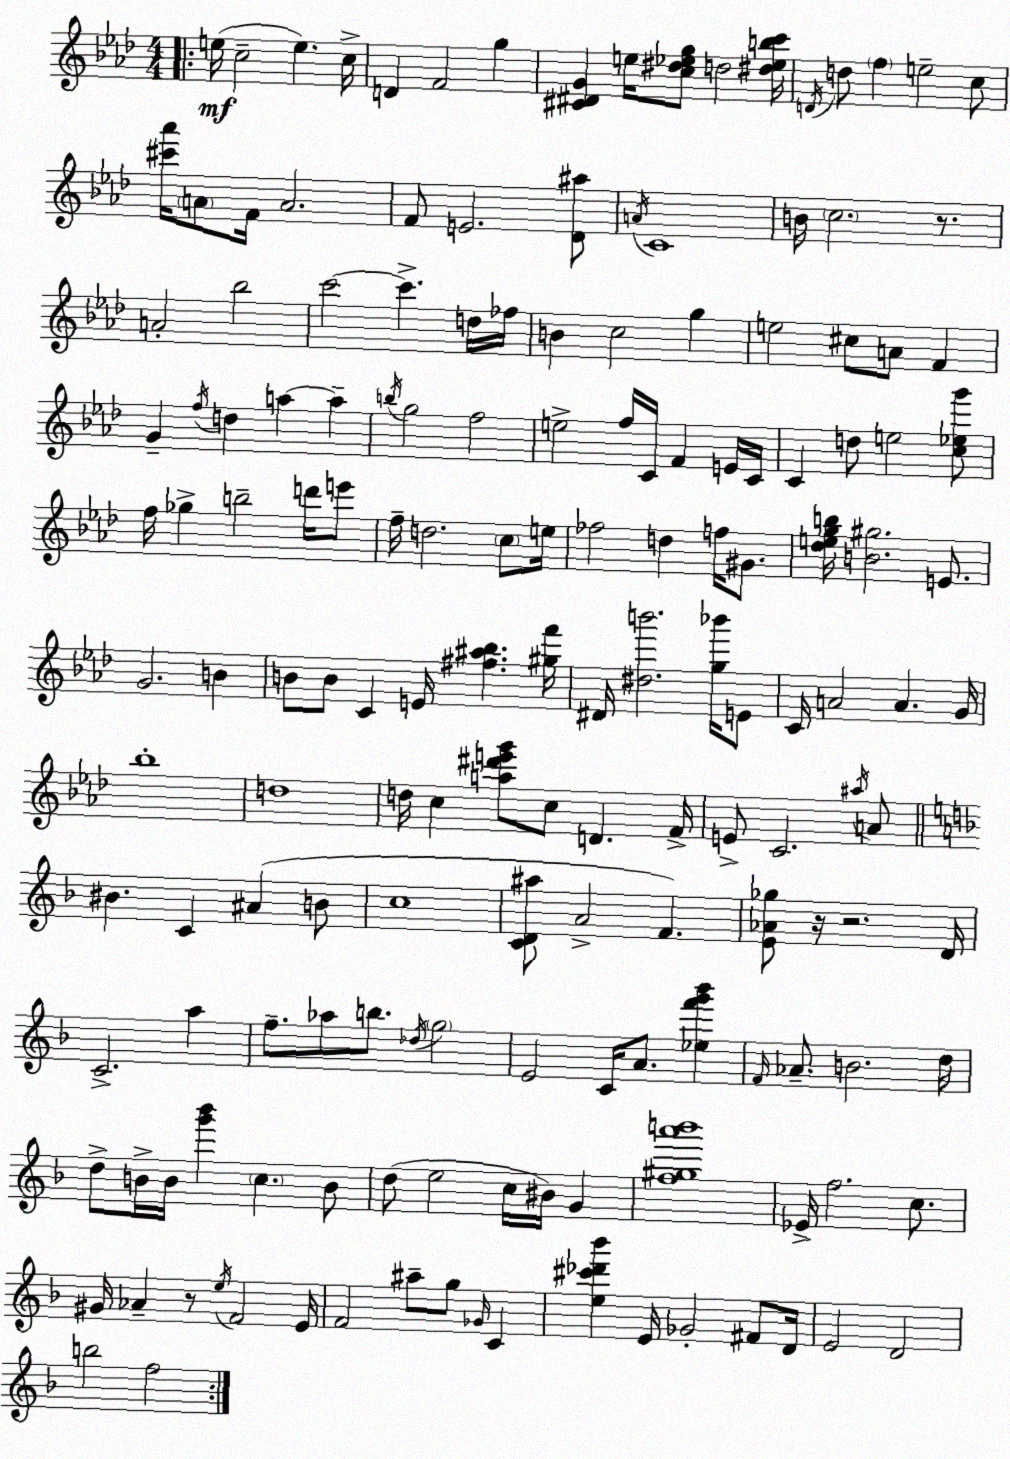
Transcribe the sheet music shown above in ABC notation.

X:1
T:
M:4/4
L:1/8
K:Ab
|: (!mf!=e/2 !tenuto!c4 =e3) !accent!c/2 | =D2 F4 g2 | [^C^DG]2 =e/2 [=c^d_eg] =d4 [^d_e=b=c']/2 | {/=D/2} =d f2 !tenuto!=e4 c |
[^c'a']/2 =A F/2 =A6 | F =E6 [D^a] | {/=A/2} C8 | =B/2 c6 z3/2 |
.=A4 b4 | c'4- !accent!c'3 =d/2 _f/2 | =B2 c4 g2 | =e4 ^c =A F2 |
!tenuto!G2 {/f/2} =d2 =a2- !tenuto!=a2 | {/=b/2} g4 f4 | !accent!=e4 f/2 C/2 F2 =E/2 C/2 | C2 =d =e4 [c_eg'] |
f/2 !accent!_g2 !tenuto!=b4 =d'/2 =e' | !tenuto!f/2 =d6 c =e/2 | _f4 =d2 =f/2 ^G3/2 | [d=eg=b]/2 [=B^g]6 =E3/2 |
G6 =B2 | =B =B C2 =E/2 [^f^a_b]3 [^g=f']/2 | ^D/2 [^d=b']6 [g_b']/2 =E | C/2 =A4 =A3 G/2 |
.b8 | =d8 | =d/2 c2 [=a^d'=e'g'] c =D3 !accent!F/2 | !accent!=E C6 {/^a/2} =A ||
K:F
^B3 C2 (^A2 =B | c8 | [CD^a] !accent!=A4 F3) | [E_A_g] z/2 z6 D/2 |
!accent!C6 a2 | !tenuto!f3/2 _a =b3/2 {/_d/2} g4 | E4 C/2 A3/2 [_ef'g'b']2 | {F/2} !tenuto!_A3/2 =B6 d/2 |
!accent!d !accent!=B/2 =B/2 [g'_b']2 c3 =B | (d e4 c/2 ^B/2) G2 | [f^ga'=b']8 | !accent!_E/2 f6 c3/2 |
^G/2 !tenuto!_A2 z {/e/2} F4 E/2 | F4 !tenuto!^a g {_G/2} C2 | [e^c'_d'b']2 E/2 ._G4 ^F =D/2 | E4 D4 |
=b4 f4 :|